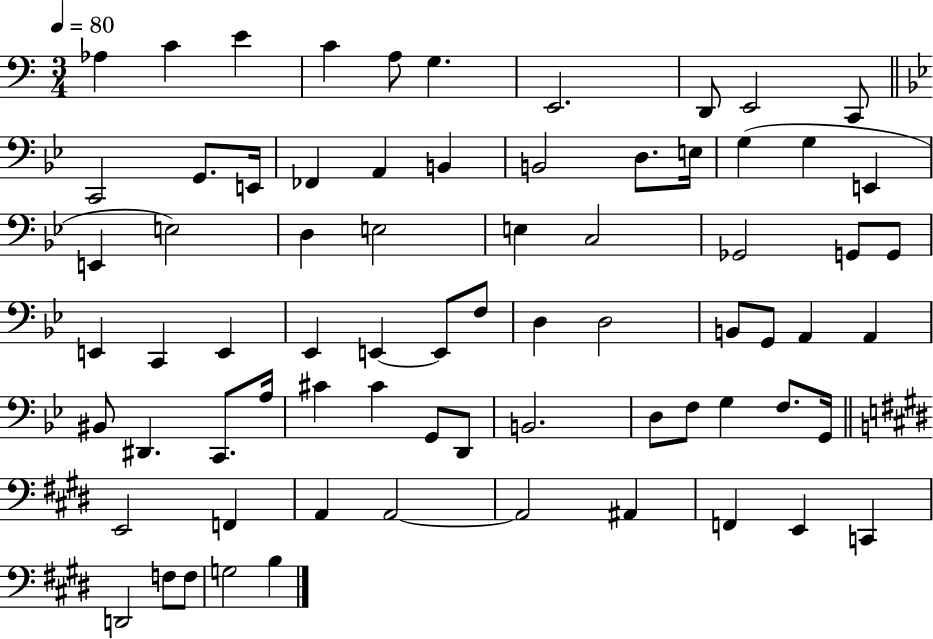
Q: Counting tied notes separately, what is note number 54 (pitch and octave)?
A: D3